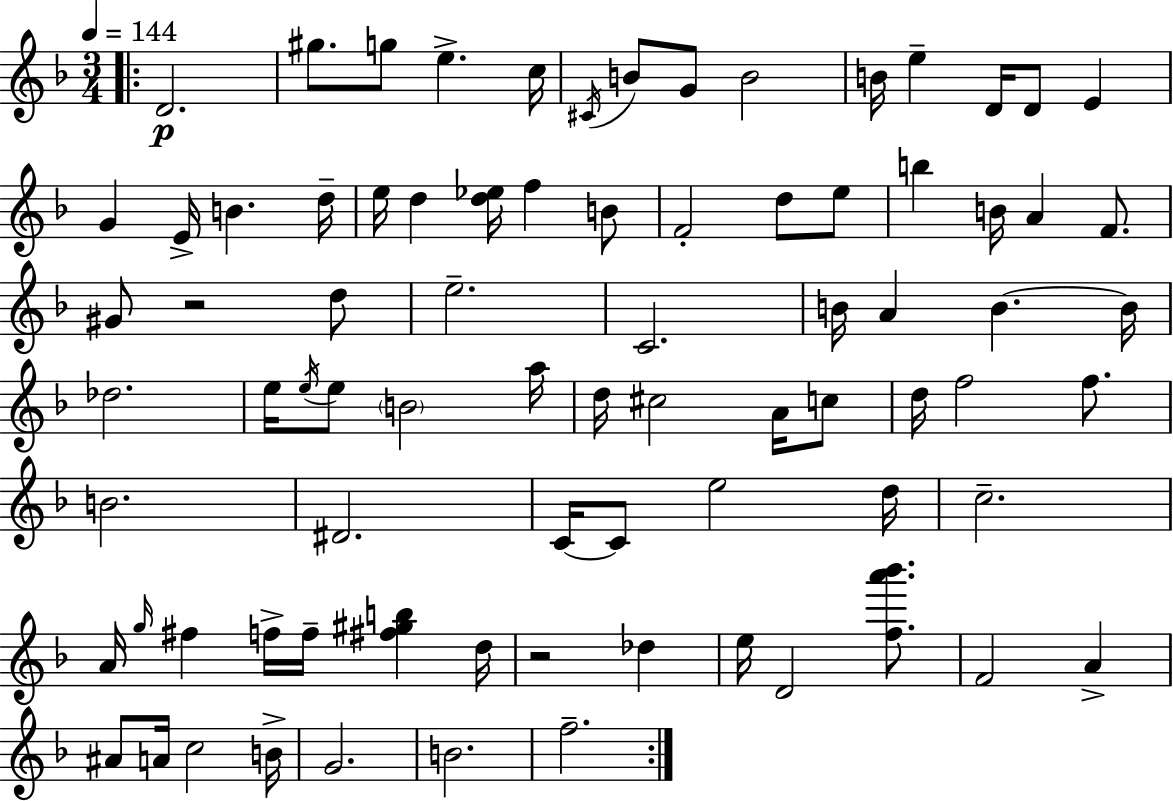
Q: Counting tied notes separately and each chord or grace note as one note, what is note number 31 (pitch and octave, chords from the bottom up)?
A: G#4